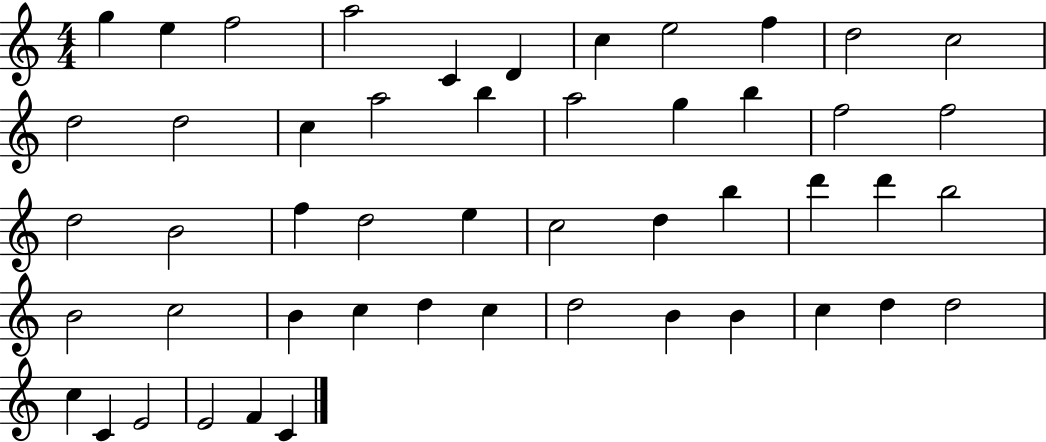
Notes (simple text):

G5/q E5/q F5/h A5/h C4/q D4/q C5/q E5/h F5/q D5/h C5/h D5/h D5/h C5/q A5/h B5/q A5/h G5/q B5/q F5/h F5/h D5/h B4/h F5/q D5/h E5/q C5/h D5/q B5/q D6/q D6/q B5/h B4/h C5/h B4/q C5/q D5/q C5/q D5/h B4/q B4/q C5/q D5/q D5/h C5/q C4/q E4/h E4/h F4/q C4/q